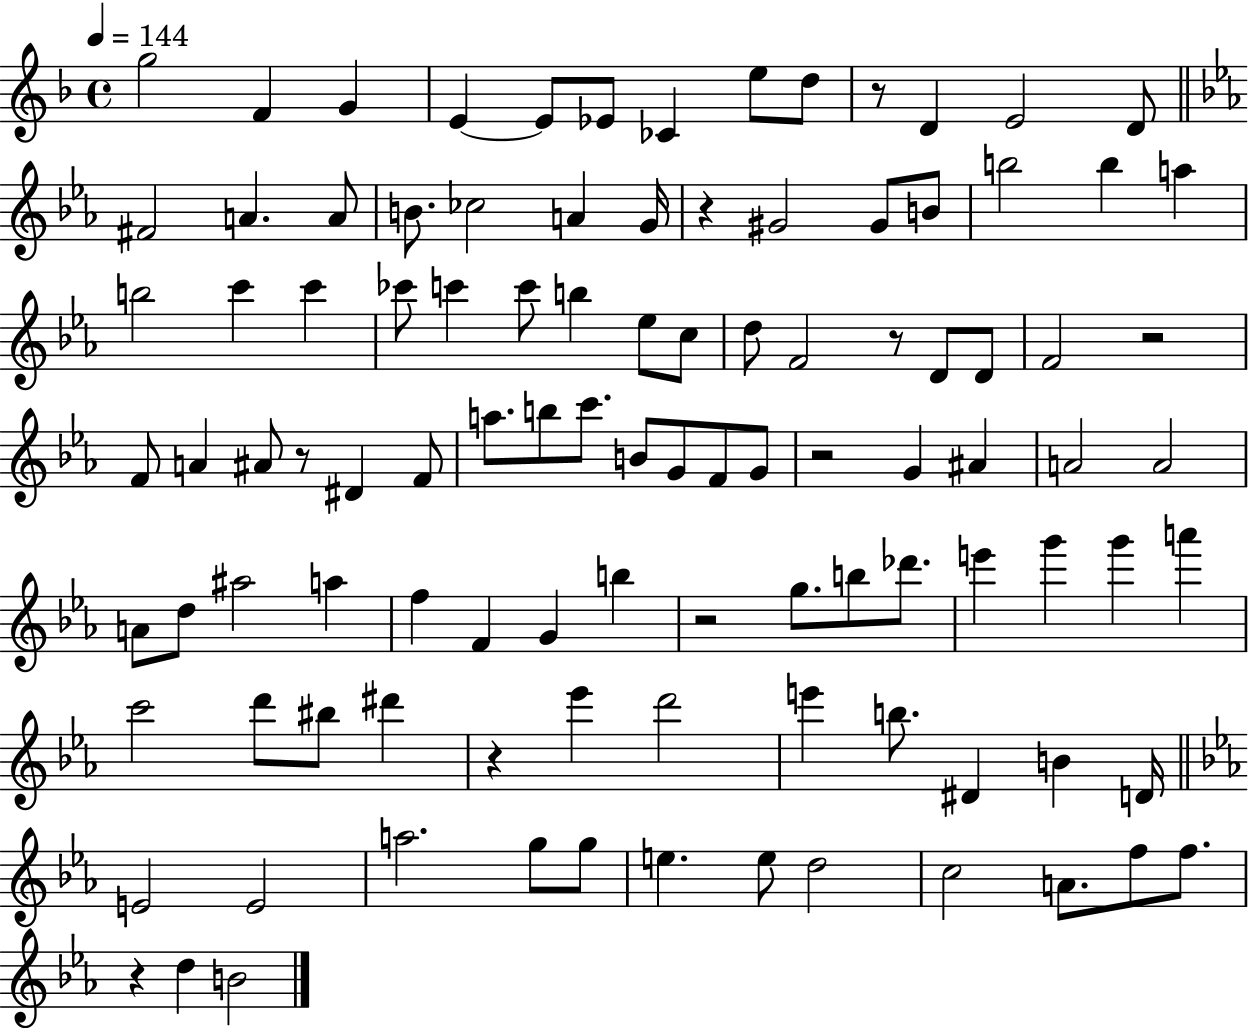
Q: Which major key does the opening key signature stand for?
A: F major